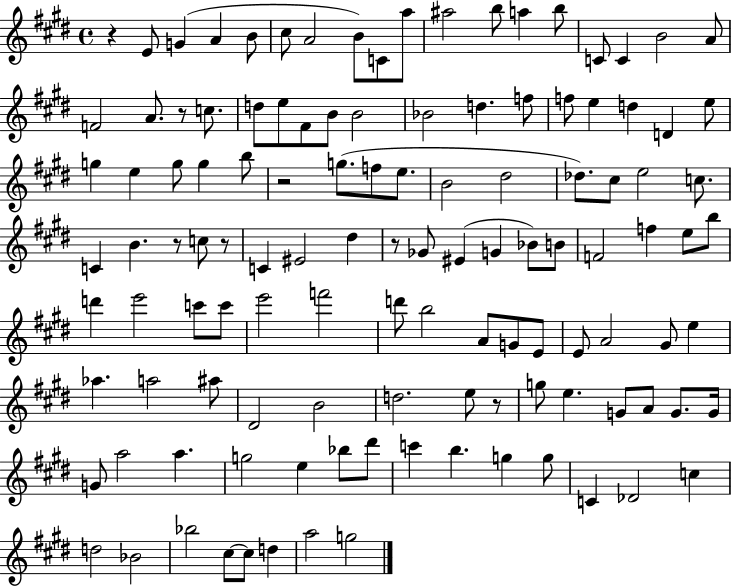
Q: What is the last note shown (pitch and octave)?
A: G5